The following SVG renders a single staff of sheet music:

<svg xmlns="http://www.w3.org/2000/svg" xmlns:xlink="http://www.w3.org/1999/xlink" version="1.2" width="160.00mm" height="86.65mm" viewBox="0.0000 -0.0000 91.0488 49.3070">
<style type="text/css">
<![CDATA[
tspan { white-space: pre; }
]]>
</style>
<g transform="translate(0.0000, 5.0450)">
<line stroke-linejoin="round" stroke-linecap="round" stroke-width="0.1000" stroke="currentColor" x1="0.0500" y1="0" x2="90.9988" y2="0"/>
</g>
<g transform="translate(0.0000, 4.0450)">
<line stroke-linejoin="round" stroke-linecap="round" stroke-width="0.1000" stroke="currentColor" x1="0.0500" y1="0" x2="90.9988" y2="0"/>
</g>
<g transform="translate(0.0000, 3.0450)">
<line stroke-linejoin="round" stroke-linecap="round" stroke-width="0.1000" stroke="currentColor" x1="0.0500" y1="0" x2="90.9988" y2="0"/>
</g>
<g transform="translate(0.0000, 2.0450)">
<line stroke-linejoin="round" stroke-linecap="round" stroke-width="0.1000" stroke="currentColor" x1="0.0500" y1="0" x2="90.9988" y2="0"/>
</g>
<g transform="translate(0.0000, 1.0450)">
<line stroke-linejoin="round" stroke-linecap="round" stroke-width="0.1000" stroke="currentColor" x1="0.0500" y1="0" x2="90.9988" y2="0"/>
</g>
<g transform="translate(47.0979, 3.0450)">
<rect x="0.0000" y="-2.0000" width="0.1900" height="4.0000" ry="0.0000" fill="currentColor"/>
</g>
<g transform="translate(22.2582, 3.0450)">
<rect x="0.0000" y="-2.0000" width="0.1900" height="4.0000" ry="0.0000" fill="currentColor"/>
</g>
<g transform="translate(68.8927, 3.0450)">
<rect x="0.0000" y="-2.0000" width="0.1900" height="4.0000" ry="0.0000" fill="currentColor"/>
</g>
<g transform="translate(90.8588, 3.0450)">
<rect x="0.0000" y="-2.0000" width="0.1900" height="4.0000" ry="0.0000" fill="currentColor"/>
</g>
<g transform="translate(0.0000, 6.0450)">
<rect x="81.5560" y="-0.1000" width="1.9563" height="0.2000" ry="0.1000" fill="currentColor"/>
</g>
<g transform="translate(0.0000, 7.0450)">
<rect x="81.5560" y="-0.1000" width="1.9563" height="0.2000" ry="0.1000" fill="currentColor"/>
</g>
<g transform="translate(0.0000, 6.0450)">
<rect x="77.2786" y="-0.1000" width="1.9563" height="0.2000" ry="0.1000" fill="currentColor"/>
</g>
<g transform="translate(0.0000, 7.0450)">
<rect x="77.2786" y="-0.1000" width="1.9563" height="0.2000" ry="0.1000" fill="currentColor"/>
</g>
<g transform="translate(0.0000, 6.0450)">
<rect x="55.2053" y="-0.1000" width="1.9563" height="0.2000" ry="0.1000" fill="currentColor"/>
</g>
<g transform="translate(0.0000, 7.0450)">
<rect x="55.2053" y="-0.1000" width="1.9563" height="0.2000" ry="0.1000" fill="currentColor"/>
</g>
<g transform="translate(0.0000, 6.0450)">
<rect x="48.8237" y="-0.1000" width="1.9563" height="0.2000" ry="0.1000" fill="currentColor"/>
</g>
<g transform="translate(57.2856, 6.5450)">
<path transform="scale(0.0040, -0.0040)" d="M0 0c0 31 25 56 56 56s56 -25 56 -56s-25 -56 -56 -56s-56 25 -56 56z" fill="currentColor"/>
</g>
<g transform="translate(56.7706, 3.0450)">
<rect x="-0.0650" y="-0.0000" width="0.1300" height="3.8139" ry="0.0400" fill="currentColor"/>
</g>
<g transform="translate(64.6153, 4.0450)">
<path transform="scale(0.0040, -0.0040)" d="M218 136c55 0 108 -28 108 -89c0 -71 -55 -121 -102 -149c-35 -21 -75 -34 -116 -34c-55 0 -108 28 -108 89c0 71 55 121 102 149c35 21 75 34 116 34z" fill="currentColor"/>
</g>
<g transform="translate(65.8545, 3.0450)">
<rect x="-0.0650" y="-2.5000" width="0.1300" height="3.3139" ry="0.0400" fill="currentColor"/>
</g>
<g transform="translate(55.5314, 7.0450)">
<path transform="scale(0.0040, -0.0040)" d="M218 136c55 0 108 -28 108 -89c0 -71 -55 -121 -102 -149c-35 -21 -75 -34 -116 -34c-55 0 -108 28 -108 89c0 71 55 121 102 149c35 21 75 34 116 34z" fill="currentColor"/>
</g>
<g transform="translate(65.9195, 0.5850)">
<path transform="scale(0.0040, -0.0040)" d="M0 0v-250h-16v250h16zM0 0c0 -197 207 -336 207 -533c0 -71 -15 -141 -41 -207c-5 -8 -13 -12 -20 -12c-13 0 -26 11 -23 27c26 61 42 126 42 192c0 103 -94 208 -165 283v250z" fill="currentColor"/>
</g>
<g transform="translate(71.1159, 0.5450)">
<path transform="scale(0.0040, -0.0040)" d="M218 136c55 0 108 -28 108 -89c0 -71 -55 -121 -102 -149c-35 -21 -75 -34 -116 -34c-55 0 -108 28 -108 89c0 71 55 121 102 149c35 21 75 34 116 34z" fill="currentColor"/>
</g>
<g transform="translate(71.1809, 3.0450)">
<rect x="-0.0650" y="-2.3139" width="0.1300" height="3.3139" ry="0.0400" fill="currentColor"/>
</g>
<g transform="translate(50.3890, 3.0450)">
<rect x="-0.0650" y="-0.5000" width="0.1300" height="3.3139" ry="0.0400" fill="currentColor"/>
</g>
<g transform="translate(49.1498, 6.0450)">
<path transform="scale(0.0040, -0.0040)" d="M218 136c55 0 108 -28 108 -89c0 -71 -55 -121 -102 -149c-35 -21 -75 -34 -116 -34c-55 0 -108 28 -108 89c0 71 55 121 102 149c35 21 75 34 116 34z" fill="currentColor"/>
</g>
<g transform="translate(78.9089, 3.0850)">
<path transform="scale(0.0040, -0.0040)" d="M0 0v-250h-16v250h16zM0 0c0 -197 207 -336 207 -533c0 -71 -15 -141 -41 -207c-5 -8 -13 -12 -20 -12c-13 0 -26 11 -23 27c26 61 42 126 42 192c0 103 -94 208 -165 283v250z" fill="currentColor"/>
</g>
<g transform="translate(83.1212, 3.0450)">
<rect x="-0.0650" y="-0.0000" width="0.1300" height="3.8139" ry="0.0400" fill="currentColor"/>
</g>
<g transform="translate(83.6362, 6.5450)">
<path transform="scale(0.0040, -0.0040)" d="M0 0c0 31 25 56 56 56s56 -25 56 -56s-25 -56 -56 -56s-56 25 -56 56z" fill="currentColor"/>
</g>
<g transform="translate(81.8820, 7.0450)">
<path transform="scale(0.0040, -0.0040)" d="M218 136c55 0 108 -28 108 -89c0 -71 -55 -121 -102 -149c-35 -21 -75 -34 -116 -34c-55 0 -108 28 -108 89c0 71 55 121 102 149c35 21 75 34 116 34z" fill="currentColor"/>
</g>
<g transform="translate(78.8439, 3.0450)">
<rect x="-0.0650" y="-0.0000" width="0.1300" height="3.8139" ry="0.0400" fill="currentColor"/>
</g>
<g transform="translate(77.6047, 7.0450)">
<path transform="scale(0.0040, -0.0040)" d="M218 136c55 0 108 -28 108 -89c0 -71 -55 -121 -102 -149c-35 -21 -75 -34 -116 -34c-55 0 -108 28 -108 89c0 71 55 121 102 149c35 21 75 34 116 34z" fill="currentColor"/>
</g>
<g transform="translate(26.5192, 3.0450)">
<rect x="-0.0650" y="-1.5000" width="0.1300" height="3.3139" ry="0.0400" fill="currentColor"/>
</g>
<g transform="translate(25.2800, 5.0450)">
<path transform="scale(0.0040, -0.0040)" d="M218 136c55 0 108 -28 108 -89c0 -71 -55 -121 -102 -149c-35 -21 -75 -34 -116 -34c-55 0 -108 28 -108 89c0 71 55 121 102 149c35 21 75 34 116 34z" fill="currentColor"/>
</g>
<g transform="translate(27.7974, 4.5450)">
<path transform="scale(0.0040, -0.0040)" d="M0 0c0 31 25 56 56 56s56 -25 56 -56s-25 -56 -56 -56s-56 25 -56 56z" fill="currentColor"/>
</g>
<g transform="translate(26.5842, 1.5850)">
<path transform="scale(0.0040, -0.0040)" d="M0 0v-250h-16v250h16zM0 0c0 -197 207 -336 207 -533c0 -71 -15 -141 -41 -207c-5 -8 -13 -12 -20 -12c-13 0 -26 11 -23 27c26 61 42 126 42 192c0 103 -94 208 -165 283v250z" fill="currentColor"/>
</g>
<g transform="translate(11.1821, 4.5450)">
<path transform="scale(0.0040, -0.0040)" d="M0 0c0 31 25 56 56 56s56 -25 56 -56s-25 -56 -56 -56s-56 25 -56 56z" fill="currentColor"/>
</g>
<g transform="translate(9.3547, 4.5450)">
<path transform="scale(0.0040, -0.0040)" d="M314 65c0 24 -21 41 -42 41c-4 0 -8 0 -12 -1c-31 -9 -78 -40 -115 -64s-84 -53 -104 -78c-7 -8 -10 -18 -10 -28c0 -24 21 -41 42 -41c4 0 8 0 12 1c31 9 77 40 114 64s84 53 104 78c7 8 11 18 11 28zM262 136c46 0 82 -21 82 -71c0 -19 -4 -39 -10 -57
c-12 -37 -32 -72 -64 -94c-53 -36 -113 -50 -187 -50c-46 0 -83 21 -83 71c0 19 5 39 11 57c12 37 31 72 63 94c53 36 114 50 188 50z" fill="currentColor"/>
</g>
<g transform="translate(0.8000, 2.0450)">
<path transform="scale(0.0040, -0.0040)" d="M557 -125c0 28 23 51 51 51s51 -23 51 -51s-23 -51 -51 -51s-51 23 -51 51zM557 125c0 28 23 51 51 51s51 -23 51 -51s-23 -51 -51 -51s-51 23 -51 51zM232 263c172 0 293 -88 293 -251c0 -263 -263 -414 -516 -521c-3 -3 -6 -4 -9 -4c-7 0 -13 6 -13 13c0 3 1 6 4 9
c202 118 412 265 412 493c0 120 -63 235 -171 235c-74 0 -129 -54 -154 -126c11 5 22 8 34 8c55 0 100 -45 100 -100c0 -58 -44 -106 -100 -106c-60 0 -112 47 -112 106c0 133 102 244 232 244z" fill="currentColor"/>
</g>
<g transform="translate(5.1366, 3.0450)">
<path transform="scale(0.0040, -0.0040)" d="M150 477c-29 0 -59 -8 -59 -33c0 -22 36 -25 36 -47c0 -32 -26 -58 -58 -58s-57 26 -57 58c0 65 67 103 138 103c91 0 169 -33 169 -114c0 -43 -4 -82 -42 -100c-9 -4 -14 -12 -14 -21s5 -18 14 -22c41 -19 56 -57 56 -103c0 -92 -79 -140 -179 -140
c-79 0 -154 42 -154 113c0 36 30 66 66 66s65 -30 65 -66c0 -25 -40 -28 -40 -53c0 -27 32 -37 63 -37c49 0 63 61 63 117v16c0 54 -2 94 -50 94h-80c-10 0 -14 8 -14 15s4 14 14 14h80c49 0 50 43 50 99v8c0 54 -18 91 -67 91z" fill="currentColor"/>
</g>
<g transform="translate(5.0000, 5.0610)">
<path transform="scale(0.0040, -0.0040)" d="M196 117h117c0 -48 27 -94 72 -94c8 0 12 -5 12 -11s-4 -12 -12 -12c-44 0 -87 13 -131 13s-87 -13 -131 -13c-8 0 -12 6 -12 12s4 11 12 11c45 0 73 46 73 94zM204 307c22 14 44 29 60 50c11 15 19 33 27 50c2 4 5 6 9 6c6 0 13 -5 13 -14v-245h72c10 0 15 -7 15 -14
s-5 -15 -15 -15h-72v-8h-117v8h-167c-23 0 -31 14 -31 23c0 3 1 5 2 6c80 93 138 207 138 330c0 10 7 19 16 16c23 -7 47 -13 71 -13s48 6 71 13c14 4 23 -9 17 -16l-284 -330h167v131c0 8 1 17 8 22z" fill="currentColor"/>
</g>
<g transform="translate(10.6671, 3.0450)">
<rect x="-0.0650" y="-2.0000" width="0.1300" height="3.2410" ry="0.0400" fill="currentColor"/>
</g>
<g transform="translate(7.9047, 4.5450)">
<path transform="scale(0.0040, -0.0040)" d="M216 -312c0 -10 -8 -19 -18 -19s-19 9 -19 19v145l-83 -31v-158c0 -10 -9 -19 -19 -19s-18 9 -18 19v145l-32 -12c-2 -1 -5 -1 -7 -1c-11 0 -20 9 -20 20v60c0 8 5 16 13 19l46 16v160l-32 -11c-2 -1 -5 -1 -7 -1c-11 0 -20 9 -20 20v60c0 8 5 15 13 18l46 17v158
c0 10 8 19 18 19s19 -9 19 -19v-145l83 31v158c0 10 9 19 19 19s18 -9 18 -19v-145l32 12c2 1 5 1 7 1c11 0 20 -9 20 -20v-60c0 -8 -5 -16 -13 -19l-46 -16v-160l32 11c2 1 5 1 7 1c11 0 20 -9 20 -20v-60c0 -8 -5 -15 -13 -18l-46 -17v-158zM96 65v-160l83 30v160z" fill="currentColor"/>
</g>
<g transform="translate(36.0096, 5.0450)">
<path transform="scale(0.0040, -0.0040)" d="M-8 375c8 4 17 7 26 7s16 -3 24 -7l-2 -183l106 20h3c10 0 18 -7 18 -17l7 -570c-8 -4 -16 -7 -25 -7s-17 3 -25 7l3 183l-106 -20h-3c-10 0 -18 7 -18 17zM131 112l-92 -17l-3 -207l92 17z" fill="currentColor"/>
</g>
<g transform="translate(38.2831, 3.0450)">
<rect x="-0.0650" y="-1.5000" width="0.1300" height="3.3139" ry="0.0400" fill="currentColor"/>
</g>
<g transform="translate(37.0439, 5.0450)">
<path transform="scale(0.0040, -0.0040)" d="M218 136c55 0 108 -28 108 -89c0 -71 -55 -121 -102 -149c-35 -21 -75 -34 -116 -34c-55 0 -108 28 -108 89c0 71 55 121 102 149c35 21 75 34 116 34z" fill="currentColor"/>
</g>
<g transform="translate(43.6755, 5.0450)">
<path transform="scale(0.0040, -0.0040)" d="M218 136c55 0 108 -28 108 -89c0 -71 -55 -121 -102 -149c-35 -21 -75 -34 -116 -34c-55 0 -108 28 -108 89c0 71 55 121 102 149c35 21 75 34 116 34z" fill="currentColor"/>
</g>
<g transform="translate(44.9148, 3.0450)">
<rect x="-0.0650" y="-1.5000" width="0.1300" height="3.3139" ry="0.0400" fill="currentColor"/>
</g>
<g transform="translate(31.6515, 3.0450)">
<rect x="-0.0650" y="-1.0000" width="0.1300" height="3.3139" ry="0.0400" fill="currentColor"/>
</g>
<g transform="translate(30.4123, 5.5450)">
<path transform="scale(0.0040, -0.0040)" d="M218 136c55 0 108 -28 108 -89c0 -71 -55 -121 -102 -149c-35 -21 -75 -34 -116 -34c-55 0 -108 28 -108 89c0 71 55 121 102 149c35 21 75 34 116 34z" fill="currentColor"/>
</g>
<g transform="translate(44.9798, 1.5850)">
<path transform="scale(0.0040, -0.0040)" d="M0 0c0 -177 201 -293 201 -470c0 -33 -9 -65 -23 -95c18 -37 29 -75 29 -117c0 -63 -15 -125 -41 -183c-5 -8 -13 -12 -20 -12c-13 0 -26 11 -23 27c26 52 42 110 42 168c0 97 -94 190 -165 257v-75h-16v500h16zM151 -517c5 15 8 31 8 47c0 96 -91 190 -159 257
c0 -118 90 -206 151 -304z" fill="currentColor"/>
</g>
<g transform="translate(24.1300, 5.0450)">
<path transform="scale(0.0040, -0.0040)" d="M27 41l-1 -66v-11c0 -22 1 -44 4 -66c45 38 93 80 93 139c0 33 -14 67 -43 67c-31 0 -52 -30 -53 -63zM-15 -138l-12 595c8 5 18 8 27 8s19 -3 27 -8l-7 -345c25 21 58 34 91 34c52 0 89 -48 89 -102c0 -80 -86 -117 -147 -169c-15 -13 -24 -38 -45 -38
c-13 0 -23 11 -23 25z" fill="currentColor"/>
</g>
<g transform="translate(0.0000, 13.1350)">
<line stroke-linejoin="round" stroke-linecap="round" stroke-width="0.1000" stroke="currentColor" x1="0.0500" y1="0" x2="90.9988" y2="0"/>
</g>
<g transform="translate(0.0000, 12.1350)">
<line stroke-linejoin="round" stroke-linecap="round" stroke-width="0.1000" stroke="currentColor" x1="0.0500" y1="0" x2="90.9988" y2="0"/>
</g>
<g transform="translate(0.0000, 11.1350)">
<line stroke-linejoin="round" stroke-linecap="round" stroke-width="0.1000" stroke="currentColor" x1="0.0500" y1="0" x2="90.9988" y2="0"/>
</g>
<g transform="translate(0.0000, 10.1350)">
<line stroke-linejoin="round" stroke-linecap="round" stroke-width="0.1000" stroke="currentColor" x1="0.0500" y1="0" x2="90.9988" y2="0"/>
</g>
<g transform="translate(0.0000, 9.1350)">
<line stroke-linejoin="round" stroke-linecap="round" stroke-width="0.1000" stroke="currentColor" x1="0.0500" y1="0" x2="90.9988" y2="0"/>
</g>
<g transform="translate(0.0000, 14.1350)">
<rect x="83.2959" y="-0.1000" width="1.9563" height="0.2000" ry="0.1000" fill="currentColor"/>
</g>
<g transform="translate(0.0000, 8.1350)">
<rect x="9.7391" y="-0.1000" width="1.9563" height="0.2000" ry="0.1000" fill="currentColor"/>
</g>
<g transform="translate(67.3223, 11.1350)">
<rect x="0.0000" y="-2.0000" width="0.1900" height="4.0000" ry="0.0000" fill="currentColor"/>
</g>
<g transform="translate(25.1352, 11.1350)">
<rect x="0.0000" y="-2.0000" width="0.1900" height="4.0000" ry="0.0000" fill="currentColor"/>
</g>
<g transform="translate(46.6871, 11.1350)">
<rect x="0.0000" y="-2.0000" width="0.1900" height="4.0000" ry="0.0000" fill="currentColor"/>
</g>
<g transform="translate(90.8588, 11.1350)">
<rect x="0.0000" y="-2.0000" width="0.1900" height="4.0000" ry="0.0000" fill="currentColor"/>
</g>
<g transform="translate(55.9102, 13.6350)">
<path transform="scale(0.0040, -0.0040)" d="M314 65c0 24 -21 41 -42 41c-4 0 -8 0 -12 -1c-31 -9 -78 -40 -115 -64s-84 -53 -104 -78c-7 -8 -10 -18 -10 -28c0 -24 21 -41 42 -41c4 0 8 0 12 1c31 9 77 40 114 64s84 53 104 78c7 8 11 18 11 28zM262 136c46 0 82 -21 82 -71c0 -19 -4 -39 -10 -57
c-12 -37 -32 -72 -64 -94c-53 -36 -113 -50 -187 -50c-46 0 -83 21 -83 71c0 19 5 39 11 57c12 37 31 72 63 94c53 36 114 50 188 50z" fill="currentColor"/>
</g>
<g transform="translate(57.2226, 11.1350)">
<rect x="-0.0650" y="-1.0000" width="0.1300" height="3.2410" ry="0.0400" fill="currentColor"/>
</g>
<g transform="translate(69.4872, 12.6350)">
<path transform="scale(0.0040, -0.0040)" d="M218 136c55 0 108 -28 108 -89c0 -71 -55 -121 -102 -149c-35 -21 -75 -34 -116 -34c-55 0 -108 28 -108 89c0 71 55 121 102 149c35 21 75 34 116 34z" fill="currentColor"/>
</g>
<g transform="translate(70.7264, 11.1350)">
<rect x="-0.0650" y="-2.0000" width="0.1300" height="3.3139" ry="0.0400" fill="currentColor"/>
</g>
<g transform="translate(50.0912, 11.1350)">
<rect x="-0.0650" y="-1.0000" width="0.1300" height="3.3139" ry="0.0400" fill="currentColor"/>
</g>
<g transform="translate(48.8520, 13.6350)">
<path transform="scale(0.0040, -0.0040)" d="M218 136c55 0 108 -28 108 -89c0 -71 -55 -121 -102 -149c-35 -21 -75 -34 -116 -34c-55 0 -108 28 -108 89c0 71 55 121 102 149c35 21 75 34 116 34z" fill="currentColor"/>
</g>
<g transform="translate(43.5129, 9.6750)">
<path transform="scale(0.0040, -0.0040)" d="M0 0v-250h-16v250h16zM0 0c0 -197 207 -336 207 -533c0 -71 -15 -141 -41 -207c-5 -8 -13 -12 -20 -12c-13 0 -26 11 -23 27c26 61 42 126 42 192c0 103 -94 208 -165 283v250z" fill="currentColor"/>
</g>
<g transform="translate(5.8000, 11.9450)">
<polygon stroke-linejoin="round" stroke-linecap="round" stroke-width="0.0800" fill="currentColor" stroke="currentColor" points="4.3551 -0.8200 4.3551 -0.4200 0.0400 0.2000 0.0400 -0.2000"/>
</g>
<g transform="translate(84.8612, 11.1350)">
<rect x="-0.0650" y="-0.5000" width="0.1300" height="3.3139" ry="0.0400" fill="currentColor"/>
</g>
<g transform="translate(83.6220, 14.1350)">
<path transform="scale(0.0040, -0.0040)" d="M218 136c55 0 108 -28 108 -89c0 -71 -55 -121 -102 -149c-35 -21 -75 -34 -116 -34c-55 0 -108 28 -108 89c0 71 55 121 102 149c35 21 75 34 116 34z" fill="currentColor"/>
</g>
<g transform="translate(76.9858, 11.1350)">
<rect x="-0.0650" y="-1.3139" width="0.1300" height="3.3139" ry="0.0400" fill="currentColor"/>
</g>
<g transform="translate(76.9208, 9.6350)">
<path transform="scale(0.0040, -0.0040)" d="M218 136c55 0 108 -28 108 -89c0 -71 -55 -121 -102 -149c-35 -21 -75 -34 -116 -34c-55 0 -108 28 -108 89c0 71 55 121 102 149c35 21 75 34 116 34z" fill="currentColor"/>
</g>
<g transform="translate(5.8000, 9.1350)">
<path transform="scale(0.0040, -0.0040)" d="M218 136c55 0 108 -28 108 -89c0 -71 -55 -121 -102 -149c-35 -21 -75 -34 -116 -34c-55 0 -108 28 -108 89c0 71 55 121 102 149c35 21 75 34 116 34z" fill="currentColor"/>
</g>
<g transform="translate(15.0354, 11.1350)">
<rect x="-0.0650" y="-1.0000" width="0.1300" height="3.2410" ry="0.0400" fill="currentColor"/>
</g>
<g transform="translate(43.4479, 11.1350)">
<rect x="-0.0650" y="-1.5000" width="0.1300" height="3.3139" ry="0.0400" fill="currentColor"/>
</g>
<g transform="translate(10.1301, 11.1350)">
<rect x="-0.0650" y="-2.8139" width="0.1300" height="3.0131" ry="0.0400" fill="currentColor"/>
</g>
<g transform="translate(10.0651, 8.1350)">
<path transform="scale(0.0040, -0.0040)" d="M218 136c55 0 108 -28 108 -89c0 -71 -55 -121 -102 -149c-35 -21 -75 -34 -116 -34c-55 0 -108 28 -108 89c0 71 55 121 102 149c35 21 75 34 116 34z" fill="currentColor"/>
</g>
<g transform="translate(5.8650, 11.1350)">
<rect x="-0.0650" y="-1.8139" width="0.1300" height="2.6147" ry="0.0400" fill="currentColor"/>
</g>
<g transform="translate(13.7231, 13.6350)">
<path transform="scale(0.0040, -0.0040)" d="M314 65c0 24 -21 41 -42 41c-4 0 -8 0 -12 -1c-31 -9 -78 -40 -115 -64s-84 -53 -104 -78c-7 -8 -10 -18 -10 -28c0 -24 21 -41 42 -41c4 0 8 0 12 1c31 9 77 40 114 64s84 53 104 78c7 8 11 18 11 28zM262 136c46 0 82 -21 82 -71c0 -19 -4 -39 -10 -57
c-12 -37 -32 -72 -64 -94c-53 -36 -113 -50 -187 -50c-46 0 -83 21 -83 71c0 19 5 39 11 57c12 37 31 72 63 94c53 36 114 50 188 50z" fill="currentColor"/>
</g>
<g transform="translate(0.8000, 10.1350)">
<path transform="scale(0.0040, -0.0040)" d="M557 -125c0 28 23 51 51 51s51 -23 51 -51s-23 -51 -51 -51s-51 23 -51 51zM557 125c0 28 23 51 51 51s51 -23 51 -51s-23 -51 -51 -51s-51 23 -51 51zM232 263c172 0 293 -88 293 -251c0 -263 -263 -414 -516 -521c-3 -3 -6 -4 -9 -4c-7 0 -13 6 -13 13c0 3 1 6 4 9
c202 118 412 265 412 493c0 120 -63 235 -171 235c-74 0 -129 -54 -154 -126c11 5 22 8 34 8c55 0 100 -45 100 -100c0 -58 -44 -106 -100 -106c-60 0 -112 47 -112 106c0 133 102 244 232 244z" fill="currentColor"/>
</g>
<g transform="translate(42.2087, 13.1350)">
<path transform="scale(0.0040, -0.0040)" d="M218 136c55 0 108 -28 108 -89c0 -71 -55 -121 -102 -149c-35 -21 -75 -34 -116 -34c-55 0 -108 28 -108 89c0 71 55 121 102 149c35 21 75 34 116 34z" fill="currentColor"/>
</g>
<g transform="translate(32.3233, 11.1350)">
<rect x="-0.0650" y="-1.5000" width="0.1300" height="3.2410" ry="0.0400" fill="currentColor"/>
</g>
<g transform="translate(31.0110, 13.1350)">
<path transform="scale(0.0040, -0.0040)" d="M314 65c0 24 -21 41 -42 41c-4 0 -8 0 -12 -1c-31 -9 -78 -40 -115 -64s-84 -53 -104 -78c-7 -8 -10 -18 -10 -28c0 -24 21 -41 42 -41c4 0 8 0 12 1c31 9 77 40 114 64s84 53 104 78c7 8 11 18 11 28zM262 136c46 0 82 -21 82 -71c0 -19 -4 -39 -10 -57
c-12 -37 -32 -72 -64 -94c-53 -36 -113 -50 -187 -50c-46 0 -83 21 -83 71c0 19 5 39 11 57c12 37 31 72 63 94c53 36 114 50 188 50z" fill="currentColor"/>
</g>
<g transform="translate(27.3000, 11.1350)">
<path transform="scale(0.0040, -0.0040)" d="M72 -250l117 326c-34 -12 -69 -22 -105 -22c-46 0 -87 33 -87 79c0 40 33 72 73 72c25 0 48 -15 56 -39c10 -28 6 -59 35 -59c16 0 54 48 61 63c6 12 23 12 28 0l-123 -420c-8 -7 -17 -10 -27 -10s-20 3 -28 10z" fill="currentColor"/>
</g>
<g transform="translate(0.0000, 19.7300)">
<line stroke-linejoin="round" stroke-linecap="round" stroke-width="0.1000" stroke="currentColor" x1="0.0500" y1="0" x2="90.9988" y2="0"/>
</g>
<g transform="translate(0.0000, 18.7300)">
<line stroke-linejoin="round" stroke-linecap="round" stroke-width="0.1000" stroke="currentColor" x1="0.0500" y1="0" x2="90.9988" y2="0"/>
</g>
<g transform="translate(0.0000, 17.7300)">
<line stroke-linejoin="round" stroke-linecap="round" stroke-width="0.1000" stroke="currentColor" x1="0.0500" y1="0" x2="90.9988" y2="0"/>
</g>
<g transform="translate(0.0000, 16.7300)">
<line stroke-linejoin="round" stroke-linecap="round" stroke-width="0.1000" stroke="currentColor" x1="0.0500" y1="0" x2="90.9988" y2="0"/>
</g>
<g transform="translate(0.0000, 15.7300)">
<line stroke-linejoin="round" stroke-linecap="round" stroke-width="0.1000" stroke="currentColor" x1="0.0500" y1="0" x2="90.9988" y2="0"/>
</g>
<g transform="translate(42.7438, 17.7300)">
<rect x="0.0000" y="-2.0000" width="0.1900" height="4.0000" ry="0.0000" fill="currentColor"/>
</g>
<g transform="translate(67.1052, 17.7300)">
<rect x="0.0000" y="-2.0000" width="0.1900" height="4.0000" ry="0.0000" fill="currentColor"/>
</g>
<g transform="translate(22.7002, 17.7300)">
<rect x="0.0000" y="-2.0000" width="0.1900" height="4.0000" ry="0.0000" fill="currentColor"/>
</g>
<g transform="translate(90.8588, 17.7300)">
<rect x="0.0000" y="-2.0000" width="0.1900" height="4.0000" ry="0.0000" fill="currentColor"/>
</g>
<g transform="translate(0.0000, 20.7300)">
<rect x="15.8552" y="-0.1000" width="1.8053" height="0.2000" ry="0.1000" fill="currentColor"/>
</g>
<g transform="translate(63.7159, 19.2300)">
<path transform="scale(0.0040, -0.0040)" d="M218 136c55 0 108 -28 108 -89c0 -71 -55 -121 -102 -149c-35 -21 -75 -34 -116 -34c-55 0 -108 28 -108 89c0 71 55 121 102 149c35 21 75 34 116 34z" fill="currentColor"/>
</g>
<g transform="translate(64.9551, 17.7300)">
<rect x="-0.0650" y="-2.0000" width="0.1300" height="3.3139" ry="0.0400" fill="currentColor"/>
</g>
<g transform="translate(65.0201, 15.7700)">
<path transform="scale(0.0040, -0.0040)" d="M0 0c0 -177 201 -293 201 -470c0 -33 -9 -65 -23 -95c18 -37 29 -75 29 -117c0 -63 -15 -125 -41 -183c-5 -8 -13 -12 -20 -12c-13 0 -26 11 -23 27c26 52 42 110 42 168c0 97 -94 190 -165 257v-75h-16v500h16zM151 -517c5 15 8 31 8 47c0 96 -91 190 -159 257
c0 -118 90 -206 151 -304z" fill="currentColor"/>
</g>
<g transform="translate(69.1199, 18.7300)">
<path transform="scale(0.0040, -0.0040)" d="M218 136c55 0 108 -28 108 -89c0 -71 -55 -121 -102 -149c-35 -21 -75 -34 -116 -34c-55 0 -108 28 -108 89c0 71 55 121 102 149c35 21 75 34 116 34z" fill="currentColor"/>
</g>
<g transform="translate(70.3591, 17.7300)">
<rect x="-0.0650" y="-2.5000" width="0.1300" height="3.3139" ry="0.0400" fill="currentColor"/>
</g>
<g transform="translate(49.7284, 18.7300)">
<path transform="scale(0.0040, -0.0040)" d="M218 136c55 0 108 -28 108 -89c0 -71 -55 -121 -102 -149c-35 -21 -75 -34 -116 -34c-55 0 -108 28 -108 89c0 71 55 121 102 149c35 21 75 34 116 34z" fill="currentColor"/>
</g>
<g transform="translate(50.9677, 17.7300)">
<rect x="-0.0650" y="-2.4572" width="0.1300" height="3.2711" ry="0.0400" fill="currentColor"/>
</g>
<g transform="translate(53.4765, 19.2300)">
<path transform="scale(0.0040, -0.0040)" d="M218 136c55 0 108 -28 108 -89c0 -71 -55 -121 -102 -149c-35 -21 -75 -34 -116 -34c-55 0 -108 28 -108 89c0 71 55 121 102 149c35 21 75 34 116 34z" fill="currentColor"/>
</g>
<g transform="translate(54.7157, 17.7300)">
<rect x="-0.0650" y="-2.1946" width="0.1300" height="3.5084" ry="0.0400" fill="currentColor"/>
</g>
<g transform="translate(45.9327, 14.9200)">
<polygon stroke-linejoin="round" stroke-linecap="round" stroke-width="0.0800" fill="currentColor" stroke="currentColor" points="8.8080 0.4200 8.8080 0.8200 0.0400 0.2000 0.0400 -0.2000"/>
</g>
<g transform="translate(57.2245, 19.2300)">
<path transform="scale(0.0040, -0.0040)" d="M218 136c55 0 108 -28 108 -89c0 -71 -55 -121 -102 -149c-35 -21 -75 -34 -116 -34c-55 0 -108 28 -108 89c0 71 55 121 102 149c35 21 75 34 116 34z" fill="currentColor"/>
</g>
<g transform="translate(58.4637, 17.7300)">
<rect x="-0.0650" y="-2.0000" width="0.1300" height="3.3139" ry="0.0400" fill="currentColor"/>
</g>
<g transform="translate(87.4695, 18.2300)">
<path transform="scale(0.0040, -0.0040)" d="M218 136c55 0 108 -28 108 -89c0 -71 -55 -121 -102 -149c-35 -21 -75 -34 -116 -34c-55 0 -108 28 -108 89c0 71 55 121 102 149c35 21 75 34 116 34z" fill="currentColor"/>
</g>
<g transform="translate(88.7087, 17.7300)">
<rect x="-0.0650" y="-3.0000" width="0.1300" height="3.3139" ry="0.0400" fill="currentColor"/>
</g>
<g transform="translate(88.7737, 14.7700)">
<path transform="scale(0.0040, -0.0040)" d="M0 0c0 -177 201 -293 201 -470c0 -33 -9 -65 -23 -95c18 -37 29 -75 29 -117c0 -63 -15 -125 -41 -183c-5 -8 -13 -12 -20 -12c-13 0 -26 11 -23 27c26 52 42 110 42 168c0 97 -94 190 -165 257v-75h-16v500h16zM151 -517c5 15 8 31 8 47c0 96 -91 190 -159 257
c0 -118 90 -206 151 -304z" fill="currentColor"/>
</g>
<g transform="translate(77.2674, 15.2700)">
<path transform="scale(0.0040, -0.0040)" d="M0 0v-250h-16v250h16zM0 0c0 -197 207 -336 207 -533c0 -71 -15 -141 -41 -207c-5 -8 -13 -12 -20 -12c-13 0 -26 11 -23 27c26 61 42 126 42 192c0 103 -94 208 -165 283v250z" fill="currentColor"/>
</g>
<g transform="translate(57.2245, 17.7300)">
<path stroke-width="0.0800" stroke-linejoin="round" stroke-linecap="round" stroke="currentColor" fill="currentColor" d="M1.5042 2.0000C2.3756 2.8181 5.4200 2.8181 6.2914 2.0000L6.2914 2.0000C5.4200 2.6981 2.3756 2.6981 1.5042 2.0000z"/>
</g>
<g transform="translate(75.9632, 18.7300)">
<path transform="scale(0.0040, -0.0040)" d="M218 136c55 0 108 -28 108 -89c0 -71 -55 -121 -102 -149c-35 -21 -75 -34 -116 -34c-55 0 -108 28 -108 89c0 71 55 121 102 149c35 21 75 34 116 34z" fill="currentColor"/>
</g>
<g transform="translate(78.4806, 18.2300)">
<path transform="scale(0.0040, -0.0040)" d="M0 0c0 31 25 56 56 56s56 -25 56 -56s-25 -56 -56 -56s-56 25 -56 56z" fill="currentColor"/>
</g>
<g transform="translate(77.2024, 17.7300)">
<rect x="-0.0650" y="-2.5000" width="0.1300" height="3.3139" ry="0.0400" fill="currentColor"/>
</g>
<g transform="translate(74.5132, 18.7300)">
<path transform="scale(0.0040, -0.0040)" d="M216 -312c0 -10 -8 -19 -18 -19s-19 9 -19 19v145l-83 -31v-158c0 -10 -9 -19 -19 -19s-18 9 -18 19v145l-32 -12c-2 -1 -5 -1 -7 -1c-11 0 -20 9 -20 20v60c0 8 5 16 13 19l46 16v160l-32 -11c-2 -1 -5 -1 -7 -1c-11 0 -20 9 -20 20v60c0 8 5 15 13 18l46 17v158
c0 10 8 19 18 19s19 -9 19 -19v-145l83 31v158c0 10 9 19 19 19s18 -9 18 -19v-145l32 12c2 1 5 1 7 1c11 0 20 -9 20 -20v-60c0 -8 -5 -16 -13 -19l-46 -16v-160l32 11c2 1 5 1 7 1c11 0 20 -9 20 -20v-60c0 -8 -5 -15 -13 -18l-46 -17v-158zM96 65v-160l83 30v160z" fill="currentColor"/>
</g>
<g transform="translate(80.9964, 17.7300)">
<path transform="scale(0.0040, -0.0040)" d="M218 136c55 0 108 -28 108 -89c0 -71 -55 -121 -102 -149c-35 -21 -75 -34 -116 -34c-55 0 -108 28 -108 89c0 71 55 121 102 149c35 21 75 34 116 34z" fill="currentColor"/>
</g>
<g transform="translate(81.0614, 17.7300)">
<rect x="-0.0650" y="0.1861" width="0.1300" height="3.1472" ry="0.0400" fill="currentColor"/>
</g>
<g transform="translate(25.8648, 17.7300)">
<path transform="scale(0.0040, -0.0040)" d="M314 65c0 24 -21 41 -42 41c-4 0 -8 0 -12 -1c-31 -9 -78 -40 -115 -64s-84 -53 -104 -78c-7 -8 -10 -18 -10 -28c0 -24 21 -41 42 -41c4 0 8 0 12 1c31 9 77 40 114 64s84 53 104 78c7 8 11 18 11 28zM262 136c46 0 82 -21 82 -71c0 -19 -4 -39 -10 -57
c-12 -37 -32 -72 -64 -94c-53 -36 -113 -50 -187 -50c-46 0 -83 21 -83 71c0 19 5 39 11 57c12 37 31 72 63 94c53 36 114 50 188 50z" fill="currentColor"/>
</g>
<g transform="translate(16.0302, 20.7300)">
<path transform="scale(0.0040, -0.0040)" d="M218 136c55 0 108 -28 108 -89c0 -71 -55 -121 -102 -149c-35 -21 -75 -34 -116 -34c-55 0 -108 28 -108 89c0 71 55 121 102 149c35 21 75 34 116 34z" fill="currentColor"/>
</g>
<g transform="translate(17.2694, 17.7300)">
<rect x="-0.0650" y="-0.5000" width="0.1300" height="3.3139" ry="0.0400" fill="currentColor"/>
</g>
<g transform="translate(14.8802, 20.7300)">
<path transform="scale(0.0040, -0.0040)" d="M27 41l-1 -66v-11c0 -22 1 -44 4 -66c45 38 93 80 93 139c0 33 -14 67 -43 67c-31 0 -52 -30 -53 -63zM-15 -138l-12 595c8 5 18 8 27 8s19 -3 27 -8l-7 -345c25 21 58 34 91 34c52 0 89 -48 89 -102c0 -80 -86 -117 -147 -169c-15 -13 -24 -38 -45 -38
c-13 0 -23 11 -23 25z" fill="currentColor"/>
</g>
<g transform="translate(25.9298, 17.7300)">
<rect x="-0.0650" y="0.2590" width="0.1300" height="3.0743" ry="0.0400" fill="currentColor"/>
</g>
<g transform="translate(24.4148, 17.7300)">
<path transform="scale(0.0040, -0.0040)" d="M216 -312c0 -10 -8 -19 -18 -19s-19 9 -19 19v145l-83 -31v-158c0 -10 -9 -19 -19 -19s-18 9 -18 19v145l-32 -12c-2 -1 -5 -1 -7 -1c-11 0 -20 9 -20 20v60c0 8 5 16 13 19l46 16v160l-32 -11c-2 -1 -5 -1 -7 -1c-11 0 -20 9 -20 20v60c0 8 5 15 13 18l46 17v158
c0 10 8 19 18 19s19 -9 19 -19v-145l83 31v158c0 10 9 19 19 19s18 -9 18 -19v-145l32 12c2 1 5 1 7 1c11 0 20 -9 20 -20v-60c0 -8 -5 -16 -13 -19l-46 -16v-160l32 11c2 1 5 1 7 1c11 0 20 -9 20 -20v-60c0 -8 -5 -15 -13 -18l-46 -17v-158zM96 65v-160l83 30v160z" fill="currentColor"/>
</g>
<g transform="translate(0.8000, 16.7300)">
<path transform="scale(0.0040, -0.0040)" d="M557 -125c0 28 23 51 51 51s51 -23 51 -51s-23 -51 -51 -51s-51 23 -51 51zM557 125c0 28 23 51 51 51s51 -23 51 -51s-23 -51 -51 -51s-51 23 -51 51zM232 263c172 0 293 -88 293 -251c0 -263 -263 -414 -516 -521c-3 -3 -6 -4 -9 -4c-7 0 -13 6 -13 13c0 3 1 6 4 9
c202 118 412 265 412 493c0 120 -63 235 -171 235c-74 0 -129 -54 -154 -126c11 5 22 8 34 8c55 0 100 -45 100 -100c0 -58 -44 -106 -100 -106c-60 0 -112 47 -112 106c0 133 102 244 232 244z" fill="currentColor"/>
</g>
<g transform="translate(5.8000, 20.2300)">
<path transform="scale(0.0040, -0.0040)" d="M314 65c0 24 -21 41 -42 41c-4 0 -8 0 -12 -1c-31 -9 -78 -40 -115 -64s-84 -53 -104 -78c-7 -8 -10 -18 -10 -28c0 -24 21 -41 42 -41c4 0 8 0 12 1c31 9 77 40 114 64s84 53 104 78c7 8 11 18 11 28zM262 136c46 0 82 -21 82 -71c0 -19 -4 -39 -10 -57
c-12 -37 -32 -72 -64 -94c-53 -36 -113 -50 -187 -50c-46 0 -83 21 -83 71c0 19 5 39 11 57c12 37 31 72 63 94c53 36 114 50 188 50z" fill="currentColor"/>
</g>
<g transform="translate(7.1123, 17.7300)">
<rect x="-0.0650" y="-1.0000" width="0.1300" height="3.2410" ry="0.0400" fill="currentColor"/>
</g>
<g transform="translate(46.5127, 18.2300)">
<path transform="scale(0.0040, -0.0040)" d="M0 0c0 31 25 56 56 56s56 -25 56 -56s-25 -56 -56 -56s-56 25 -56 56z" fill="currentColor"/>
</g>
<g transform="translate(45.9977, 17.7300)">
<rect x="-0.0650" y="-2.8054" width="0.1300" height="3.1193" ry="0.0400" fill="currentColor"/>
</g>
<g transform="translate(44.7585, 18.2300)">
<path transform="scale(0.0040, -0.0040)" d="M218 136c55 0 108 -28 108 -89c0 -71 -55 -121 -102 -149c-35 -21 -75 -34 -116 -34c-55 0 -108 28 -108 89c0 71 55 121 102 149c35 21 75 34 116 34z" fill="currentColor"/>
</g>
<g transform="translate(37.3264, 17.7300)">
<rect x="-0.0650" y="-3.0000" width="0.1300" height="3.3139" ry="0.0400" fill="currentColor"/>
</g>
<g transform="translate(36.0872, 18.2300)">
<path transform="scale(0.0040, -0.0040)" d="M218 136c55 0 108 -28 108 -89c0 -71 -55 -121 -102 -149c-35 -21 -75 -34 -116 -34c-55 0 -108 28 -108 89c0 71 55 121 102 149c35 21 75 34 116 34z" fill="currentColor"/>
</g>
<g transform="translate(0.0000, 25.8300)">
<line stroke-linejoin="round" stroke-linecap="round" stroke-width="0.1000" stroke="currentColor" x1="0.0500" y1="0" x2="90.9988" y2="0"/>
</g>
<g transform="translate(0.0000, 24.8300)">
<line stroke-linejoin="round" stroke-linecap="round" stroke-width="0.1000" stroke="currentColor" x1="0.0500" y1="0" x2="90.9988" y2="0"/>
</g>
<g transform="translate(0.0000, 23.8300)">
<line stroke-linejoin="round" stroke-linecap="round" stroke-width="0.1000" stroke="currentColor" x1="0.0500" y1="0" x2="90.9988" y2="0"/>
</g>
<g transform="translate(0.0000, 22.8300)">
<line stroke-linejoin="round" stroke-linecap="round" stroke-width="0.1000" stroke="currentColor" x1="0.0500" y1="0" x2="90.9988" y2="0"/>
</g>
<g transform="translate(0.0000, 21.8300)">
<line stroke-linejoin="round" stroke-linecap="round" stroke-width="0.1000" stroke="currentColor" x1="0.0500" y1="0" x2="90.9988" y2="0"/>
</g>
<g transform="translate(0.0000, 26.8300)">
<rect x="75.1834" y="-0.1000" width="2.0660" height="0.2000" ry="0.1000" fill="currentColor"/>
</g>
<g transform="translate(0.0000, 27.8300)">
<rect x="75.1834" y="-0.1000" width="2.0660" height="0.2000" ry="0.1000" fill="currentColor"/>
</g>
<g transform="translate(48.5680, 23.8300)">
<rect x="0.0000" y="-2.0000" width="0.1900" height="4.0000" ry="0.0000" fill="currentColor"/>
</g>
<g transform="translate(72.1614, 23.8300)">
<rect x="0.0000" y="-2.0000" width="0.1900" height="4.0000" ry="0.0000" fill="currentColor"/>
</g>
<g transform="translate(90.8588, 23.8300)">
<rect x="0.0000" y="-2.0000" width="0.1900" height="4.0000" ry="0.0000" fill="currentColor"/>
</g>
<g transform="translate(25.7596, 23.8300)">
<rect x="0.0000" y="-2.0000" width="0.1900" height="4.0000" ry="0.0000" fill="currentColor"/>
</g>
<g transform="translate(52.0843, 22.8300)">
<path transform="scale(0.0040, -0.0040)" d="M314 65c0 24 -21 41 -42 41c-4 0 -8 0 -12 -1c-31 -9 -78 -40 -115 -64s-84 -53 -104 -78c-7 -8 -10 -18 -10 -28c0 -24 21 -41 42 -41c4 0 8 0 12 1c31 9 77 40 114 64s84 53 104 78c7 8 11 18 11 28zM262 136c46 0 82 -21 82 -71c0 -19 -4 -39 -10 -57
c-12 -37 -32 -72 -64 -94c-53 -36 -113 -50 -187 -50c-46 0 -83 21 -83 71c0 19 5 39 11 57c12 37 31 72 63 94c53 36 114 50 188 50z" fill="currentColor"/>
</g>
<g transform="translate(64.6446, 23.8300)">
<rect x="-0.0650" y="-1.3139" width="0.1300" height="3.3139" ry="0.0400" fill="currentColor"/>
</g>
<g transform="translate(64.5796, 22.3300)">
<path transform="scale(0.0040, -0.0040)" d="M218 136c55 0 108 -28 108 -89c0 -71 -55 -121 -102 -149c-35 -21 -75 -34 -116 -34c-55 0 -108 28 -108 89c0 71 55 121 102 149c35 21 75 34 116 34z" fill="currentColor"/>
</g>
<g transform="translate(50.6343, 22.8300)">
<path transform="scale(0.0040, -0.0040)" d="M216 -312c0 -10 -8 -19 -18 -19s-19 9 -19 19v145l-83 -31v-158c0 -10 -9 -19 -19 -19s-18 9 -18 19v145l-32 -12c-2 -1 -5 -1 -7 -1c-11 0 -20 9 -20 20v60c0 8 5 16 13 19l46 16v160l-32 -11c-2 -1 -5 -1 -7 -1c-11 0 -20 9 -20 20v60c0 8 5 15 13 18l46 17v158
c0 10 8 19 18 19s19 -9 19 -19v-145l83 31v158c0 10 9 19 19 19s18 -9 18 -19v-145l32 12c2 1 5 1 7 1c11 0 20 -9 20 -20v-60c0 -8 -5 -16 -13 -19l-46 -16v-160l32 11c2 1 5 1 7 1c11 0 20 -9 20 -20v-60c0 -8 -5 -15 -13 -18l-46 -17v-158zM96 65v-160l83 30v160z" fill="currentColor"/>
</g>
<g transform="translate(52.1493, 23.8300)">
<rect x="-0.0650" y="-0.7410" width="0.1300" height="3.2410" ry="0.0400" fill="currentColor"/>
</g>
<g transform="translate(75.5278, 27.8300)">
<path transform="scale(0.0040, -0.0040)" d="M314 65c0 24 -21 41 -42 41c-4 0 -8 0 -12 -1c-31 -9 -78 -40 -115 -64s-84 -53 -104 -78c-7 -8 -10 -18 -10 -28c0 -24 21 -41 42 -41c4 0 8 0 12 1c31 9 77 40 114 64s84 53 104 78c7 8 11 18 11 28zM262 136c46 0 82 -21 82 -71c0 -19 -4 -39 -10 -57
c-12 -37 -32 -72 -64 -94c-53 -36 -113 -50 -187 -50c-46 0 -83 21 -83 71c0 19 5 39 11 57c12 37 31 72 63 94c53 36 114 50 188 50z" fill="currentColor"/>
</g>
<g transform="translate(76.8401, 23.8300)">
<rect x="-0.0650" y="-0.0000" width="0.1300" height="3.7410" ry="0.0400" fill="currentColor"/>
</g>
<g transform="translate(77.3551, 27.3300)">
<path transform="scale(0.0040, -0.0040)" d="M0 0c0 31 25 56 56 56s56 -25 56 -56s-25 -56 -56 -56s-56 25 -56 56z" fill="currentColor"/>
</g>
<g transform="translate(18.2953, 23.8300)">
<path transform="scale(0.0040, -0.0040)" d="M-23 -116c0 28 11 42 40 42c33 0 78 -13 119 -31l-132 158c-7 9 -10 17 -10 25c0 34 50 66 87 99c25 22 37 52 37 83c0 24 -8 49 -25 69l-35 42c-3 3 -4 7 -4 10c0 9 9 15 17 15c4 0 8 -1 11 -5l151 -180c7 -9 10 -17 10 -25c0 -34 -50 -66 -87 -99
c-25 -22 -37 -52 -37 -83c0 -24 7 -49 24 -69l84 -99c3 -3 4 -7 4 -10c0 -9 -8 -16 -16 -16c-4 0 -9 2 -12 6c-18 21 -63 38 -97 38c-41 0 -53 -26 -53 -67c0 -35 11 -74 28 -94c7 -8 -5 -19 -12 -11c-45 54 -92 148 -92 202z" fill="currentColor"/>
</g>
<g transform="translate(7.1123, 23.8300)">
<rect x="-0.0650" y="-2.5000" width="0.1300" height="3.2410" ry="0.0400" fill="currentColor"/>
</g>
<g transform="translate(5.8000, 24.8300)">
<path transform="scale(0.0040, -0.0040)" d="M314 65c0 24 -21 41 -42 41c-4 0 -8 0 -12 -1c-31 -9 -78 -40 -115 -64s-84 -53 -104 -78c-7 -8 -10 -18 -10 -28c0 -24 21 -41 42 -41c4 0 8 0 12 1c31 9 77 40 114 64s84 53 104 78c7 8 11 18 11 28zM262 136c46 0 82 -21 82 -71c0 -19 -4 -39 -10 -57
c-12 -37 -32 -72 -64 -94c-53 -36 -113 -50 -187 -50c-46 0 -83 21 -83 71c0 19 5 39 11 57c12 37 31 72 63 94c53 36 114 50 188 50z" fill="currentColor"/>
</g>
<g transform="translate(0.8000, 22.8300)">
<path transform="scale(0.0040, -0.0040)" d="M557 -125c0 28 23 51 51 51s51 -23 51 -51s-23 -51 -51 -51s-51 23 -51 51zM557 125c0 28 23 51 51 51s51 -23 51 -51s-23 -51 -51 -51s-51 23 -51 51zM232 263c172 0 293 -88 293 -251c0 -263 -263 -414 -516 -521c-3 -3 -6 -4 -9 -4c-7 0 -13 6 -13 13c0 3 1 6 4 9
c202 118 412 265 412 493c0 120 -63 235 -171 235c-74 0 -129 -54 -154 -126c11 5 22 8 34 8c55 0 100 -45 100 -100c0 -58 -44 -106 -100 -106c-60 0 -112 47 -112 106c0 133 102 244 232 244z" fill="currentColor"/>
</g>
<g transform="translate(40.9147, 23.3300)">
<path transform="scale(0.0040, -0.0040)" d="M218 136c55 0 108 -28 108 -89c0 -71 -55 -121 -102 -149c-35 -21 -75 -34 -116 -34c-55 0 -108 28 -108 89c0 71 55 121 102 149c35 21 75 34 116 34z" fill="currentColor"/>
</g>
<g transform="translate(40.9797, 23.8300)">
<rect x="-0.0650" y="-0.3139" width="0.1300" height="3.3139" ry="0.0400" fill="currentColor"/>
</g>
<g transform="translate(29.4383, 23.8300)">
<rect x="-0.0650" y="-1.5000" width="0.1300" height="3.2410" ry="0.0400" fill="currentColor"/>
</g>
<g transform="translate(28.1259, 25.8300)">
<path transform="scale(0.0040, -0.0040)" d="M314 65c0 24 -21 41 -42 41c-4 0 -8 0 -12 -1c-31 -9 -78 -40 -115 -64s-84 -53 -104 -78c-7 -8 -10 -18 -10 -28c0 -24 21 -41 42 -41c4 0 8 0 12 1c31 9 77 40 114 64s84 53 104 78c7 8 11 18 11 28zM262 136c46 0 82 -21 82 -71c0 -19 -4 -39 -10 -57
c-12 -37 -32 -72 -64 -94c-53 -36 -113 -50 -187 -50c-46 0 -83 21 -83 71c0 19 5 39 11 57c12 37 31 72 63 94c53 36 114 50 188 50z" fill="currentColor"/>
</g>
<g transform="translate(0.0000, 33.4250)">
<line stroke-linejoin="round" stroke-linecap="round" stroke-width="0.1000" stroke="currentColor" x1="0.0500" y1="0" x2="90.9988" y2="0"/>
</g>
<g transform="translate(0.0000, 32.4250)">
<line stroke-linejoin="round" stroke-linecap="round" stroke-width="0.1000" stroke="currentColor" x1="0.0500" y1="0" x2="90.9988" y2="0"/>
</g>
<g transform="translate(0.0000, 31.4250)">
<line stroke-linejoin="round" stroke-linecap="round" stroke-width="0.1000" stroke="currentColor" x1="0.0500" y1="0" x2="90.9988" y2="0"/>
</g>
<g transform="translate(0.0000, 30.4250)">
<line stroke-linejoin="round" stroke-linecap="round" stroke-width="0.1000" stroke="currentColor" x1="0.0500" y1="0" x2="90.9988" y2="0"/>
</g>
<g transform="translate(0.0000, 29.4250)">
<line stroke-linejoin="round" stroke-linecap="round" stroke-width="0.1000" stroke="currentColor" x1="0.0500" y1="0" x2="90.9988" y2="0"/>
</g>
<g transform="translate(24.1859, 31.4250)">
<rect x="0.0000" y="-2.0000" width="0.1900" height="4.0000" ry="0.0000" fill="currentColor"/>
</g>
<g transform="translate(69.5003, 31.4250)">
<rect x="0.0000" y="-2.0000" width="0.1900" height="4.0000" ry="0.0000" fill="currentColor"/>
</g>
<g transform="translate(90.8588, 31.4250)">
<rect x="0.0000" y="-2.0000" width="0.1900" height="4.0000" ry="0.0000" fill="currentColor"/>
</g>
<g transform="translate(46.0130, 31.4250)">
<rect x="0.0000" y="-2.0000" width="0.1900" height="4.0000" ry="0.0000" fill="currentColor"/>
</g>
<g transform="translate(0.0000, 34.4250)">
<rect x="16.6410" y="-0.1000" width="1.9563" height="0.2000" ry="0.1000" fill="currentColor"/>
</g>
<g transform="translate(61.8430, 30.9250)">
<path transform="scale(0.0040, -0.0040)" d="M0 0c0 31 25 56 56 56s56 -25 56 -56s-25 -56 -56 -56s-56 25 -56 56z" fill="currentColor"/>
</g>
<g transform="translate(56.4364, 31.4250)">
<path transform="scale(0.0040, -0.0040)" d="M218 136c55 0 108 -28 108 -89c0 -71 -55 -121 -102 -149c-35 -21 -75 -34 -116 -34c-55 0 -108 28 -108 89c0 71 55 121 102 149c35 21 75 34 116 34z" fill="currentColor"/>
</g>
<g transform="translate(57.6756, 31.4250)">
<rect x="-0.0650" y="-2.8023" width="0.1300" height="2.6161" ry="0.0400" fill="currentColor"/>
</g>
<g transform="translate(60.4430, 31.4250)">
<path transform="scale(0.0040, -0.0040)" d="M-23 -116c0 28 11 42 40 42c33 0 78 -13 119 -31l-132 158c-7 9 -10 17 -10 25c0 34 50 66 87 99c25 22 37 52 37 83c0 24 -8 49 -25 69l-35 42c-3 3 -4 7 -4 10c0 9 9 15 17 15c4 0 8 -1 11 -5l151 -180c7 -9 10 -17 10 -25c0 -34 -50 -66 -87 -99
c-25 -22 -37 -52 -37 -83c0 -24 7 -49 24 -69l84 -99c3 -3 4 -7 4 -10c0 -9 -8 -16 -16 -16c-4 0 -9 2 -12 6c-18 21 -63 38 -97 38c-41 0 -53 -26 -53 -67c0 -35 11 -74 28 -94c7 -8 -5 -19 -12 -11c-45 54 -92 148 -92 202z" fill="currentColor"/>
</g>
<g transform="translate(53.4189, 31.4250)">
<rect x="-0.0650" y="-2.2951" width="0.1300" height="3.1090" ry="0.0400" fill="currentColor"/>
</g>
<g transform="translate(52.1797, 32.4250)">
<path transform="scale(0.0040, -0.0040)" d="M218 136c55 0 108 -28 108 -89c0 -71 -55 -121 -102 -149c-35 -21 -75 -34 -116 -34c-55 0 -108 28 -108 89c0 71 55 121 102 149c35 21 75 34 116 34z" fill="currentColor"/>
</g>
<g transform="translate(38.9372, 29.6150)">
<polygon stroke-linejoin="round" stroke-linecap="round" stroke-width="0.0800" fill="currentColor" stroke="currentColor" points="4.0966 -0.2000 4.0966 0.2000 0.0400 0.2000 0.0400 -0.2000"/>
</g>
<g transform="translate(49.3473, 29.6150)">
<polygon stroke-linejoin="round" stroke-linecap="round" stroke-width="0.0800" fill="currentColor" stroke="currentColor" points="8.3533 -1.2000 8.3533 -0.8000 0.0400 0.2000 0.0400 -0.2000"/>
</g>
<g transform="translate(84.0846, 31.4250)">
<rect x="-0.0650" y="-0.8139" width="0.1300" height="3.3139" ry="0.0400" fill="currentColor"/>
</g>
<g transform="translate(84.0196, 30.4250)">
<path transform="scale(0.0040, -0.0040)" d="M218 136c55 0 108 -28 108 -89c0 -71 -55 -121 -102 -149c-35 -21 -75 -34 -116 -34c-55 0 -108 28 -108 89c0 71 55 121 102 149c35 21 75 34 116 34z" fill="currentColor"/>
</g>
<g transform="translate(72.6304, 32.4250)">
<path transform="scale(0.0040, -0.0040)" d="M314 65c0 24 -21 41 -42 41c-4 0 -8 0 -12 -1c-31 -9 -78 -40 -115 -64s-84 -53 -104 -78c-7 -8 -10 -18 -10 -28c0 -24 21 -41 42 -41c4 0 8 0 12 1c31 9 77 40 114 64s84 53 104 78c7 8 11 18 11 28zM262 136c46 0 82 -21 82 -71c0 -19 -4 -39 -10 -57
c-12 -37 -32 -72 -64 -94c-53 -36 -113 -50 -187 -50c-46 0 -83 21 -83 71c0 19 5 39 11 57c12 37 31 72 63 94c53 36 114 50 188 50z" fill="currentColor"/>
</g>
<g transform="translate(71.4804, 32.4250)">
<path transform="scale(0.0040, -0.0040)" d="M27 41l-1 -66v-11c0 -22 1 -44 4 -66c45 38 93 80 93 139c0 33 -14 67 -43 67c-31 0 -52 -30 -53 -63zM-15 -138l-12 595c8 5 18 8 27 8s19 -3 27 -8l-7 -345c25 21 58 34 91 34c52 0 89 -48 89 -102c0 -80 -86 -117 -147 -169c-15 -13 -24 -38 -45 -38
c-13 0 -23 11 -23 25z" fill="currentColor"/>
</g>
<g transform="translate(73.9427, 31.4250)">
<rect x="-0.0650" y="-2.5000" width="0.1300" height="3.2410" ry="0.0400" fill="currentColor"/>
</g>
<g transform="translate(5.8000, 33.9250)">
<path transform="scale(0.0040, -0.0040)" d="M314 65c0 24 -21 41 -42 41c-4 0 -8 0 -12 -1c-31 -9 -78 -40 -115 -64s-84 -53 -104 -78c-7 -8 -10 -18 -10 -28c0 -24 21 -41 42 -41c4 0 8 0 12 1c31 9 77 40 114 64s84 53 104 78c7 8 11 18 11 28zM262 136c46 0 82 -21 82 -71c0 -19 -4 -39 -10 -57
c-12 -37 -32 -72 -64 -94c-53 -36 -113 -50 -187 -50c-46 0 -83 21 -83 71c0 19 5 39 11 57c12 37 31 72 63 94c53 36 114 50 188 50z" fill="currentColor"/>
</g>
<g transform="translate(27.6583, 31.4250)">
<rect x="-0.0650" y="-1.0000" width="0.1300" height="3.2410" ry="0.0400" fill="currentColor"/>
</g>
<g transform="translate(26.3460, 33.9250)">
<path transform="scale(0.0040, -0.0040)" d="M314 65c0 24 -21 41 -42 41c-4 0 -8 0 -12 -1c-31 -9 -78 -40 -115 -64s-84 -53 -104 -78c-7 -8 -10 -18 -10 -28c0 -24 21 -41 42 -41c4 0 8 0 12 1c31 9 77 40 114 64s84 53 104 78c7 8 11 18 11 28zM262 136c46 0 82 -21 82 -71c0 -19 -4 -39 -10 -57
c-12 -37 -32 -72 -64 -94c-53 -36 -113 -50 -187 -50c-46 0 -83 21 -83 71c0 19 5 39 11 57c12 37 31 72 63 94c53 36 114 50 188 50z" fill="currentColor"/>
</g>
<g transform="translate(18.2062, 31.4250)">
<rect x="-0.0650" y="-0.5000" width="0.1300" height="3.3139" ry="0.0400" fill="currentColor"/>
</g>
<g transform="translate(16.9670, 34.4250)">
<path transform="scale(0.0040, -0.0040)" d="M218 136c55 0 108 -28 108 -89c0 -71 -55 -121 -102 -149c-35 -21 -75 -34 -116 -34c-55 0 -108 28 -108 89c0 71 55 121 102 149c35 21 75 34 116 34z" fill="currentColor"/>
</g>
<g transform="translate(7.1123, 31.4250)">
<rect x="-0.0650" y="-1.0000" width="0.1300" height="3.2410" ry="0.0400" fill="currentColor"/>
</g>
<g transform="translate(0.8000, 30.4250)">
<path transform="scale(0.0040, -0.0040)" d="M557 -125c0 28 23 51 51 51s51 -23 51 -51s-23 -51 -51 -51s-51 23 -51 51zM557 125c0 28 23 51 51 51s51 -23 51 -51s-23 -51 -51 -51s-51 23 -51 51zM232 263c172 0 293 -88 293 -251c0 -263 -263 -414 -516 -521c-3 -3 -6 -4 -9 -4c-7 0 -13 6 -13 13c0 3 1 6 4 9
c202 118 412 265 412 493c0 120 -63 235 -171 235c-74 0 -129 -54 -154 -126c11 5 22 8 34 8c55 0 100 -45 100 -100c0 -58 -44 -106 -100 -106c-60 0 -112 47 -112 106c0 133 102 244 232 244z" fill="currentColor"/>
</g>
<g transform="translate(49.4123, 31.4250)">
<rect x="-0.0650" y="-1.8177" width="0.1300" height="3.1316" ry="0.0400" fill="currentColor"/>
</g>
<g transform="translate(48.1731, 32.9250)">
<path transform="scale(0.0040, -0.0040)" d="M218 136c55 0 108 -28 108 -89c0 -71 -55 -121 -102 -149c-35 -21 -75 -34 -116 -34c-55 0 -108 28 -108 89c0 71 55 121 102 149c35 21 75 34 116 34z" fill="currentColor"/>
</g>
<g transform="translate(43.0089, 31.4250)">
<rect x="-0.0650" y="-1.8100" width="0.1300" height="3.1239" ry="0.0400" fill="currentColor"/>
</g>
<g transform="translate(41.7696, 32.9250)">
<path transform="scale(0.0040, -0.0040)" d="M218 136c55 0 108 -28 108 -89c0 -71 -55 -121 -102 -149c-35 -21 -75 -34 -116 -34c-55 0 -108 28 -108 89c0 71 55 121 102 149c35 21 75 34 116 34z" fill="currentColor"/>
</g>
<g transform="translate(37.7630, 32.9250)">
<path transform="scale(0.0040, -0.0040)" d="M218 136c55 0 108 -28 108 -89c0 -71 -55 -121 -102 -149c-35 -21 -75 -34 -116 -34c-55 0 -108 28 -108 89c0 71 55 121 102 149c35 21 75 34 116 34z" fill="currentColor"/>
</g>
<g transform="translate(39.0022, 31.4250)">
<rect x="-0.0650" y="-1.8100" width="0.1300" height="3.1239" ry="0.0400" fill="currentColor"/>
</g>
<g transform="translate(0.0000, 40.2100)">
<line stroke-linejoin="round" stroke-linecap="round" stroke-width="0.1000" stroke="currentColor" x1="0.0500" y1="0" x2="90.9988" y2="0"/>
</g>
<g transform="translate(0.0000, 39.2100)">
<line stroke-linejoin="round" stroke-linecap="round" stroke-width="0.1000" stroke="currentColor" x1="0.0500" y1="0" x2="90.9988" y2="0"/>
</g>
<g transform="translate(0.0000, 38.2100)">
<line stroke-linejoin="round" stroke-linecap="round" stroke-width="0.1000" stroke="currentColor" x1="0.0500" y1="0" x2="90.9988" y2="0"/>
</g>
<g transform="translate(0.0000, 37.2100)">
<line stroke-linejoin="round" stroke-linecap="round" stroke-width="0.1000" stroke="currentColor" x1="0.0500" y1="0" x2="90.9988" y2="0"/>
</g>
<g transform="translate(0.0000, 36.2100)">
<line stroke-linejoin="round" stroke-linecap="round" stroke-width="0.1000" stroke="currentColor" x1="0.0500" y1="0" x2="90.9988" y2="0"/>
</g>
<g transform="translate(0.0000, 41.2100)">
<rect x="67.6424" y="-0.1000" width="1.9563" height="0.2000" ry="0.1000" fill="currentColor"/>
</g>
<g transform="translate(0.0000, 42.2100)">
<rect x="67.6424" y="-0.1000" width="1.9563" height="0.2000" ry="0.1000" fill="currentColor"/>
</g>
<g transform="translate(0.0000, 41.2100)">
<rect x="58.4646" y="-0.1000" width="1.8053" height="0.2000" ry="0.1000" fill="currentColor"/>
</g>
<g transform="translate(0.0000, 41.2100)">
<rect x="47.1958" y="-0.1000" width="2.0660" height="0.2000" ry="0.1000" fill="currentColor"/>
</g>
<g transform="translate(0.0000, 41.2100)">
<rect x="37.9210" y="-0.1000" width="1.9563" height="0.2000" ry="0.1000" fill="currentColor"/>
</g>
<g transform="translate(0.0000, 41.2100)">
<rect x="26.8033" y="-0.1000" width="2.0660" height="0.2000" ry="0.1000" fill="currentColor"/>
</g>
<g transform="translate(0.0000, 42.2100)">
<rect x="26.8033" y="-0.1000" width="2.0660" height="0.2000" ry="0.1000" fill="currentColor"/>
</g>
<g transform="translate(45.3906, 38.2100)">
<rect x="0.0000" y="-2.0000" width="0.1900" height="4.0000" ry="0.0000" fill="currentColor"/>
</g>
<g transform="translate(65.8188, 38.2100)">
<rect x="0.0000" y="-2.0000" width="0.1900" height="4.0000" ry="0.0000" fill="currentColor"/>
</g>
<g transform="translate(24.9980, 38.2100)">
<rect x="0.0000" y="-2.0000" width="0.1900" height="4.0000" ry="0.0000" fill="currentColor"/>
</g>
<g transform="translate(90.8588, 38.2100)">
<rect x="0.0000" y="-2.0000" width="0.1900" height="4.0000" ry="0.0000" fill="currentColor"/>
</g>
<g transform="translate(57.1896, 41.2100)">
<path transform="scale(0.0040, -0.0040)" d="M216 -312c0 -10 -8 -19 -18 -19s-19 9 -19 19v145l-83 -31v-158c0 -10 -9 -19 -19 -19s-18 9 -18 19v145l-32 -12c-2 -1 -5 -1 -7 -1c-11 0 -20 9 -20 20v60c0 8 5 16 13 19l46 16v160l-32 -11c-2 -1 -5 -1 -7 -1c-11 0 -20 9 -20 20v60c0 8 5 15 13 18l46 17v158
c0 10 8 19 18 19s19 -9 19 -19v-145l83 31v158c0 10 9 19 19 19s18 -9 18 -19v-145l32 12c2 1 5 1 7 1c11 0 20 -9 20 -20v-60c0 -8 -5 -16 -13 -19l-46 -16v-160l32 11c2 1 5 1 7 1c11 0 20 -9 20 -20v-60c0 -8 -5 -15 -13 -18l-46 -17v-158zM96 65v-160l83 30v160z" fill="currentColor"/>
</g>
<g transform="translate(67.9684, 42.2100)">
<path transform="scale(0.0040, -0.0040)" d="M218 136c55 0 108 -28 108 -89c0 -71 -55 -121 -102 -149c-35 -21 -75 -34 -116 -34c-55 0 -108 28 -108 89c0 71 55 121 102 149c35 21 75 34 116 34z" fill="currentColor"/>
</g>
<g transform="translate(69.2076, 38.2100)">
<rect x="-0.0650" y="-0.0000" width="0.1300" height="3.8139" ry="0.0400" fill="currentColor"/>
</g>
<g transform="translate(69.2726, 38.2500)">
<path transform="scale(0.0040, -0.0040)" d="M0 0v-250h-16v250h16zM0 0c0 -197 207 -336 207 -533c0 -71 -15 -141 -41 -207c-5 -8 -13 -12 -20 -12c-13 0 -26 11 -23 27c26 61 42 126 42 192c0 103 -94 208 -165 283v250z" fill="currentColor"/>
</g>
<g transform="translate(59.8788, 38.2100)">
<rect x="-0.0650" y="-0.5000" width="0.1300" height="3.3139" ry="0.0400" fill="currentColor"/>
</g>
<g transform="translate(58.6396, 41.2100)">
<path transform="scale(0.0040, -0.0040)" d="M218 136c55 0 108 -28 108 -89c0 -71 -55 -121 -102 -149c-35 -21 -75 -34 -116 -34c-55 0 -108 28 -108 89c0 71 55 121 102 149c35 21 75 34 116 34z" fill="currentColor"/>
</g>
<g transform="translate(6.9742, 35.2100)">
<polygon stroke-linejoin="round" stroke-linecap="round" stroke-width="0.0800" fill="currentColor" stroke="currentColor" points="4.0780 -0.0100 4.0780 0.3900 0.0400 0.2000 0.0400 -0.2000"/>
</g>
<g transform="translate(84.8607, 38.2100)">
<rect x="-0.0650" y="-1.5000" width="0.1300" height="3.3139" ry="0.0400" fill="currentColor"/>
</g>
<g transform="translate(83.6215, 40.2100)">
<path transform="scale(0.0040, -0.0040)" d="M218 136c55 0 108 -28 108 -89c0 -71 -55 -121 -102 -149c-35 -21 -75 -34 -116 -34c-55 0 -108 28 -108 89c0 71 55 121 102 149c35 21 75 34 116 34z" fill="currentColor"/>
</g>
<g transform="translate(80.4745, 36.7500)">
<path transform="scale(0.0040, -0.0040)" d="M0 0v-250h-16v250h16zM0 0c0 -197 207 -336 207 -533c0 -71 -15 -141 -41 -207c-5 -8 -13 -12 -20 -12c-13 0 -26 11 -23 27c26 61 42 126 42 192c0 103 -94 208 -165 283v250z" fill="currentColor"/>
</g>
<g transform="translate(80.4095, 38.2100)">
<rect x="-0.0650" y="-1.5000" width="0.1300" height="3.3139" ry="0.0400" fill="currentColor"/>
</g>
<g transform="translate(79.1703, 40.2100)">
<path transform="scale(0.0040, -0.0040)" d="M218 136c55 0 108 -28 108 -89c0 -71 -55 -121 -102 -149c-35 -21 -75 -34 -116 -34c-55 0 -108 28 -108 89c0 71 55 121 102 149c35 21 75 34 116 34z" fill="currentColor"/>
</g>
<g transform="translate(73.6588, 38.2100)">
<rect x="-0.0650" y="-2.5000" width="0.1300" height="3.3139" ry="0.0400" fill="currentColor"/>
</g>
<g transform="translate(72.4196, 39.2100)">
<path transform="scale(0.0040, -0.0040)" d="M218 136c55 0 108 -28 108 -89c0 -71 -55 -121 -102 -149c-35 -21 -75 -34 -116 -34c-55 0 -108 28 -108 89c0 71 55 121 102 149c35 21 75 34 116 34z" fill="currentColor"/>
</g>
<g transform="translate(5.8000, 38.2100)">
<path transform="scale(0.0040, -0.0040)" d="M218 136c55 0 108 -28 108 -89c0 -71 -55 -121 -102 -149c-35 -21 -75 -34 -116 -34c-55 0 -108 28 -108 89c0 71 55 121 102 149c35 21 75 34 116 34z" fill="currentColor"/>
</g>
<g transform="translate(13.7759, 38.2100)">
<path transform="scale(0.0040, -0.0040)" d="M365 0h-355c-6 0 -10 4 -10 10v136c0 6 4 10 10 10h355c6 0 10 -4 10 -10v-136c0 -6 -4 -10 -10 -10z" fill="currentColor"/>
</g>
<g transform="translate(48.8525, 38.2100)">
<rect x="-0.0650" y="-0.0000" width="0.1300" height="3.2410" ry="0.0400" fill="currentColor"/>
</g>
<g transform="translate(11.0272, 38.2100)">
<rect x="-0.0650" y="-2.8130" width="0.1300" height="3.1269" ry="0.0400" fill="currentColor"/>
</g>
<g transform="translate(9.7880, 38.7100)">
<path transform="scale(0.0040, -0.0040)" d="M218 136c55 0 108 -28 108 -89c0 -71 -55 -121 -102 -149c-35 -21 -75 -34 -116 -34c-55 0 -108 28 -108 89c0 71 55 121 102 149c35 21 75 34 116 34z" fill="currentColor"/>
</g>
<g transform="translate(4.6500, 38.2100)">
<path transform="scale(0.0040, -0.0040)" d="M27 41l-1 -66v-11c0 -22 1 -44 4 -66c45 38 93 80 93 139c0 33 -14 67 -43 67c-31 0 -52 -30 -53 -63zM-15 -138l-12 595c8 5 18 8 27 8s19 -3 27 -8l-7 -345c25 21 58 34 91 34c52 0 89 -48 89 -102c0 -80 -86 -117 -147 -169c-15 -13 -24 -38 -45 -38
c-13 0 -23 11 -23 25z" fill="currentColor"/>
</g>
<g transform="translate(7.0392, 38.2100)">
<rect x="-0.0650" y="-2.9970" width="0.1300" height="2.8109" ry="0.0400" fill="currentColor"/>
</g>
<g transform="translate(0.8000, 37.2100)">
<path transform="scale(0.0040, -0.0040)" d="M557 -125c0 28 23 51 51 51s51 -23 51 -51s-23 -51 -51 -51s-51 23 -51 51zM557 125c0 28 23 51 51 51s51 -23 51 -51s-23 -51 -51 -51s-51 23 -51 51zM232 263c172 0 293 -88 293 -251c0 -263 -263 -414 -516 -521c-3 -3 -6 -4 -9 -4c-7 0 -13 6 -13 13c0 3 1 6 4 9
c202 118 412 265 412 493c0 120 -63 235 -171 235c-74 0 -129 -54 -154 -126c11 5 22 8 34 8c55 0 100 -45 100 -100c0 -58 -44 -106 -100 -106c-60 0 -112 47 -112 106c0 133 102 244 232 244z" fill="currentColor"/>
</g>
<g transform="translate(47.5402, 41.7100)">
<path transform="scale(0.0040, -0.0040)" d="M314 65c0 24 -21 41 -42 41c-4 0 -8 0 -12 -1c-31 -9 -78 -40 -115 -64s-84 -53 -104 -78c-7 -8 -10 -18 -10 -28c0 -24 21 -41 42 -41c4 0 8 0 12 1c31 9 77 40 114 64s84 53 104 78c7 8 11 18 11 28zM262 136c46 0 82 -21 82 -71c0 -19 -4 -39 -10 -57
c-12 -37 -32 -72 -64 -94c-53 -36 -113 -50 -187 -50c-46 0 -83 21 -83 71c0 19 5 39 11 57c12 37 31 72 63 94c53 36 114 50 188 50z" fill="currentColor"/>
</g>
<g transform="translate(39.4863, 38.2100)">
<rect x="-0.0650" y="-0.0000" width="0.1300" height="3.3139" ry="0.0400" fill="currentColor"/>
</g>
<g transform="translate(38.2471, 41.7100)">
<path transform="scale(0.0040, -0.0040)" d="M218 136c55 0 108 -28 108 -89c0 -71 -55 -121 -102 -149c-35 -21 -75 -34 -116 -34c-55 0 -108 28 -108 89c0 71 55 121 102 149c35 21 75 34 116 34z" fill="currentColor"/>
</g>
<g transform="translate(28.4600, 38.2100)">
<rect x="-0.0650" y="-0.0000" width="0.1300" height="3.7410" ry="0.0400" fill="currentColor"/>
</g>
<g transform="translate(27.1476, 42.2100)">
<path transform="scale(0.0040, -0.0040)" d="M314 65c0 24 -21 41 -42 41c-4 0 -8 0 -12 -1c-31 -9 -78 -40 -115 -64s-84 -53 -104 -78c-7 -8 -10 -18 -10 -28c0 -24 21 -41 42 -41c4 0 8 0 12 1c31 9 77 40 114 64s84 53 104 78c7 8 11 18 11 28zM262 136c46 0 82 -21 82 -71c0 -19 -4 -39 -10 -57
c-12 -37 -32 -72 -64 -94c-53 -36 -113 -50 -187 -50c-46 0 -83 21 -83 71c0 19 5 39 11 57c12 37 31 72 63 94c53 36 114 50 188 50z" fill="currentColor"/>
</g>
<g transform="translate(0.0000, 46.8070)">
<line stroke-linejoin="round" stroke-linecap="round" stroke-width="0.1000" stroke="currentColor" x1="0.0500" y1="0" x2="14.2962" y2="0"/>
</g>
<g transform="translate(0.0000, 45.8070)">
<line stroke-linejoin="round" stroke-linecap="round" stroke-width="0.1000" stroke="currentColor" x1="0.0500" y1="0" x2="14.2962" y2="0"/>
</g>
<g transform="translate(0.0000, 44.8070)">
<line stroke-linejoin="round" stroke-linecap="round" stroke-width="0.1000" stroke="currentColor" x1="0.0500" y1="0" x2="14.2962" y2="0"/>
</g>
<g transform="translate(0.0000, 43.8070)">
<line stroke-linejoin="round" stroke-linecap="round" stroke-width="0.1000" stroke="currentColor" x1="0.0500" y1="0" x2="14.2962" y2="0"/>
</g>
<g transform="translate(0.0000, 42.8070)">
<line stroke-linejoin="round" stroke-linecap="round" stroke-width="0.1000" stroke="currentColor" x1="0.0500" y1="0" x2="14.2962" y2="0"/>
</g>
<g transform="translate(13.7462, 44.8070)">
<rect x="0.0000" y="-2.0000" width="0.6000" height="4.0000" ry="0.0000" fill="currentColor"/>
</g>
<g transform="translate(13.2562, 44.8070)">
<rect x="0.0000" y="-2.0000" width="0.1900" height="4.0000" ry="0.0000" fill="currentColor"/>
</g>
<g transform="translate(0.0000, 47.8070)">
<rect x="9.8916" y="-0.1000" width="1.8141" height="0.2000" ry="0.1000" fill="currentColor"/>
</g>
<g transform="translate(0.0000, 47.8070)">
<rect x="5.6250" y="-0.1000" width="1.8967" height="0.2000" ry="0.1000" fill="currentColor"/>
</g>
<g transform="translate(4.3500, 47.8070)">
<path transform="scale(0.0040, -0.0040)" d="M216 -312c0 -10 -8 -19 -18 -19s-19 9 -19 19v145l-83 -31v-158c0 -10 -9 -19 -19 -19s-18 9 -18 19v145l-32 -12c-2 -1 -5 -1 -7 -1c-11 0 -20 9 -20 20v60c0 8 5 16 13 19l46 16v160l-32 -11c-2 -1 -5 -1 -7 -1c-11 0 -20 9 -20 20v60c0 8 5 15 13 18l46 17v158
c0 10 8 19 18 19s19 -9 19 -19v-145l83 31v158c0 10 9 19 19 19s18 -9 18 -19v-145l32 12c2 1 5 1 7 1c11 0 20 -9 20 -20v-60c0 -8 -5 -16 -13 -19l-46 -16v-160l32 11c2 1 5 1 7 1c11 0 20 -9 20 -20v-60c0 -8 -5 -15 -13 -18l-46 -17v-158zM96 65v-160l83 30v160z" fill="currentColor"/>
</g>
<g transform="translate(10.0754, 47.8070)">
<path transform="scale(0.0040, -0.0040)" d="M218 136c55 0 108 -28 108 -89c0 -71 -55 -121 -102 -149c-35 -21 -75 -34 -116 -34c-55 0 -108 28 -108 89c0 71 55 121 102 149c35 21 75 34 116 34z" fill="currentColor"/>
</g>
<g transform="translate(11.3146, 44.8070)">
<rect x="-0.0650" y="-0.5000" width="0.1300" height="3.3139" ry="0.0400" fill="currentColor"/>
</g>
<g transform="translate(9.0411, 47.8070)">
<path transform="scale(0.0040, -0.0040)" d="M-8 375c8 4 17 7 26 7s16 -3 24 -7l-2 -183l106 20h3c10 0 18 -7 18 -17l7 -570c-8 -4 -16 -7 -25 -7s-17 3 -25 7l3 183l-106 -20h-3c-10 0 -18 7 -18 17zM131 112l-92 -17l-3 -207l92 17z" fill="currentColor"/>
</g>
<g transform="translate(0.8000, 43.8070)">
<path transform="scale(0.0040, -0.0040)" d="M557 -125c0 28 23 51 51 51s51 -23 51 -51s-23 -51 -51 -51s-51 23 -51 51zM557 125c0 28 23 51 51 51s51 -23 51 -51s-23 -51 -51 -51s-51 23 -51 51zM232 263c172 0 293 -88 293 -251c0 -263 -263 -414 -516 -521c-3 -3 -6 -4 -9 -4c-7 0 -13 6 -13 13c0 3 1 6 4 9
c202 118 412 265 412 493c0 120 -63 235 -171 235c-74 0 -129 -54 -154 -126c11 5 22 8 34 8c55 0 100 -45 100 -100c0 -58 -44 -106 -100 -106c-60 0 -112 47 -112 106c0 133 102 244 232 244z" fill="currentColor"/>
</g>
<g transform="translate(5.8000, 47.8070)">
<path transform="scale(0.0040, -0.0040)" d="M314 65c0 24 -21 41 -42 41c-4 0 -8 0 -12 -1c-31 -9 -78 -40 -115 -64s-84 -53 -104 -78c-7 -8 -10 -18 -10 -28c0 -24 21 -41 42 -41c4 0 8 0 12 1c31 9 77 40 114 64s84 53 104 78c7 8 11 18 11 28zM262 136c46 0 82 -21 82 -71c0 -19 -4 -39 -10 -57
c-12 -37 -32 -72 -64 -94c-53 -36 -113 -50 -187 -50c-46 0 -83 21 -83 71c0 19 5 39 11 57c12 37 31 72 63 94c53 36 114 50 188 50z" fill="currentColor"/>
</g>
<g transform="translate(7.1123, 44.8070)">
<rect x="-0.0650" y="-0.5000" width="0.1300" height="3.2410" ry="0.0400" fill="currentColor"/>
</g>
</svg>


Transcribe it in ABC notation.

X:1
T:
M:3/4
L:1/8
K:C clef=bass
^A,,6 | _G,,3/2 F,,2 =G,,2 =G,,/2 | E,,2 C,,3 B,, | B,2 C,, C,,3 |
A, C F,,4 | z G,,4 G,, | F,,2 F,,4 | A,,2 G,2 E,,2 |
F,,4 _E,,2 | ^D,4 C,2 | C,3/2 B,, A,, A,,2- A,,/2 | B,,2 ^B,,3/2 D,2 C,/2 |
B,,4 z2 | G,,4 E,2 | ^F,4 G,2 | C,,6 |
F,,4 E,,2 | F,,4 A,, A,, | A,, B,, D, z3 | _B,,4 F,2 |
_D, C, z4 | C,,4 D,,2 | D,,4 ^E,,2 | C,, B,,2 G,, G,,2 |
^E,,4 =E,,2 |]